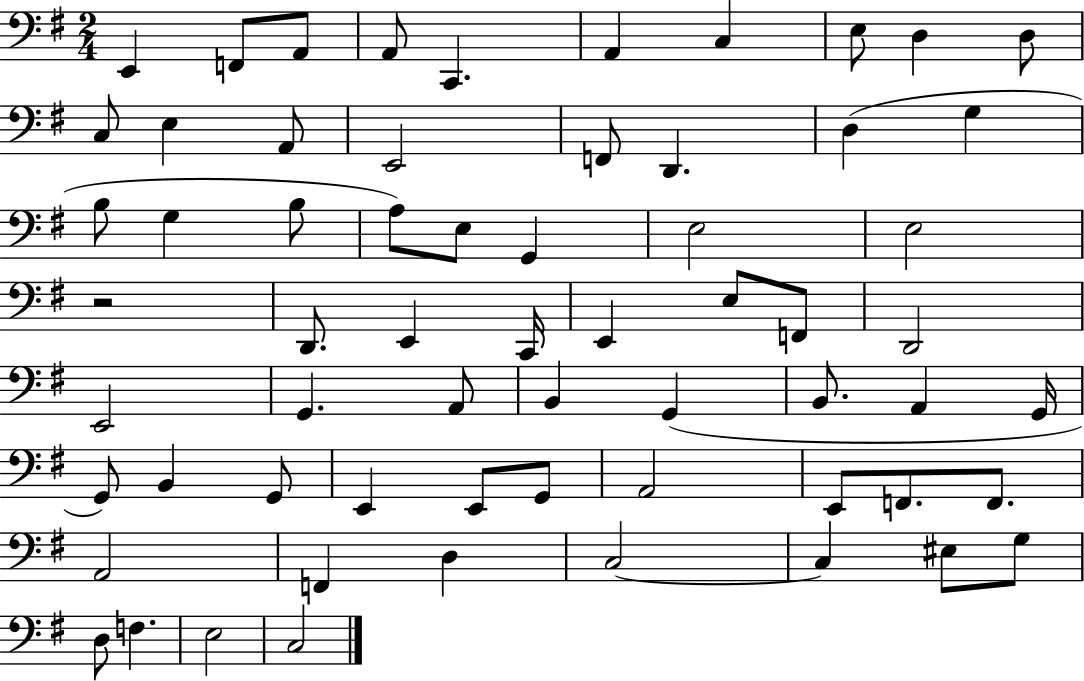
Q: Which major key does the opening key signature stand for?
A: G major